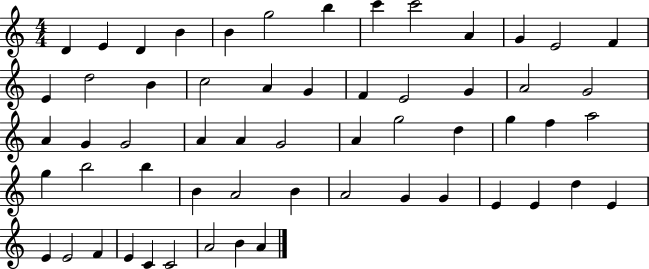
X:1
T:
M:4/4
L:1/8
K:C
D2 E2 D2 B2 | B2 g4 b2 | c'2 c'4 A2 | G2 E4 F2 |
E2 d4 B2 | c4 A2 G2 | F2 E4 G2 | A4 G4 |
A2 G2 G4 | A2 A2 G4 | A2 g4 d2 | g2 f2 a4 |
g2 b4 b2 | B2 A4 B2 | A4 G2 G2 | E2 E2 d2 E2 |
E2 E4 F2 | E2 C2 C4 | A4 B2 A2 |]